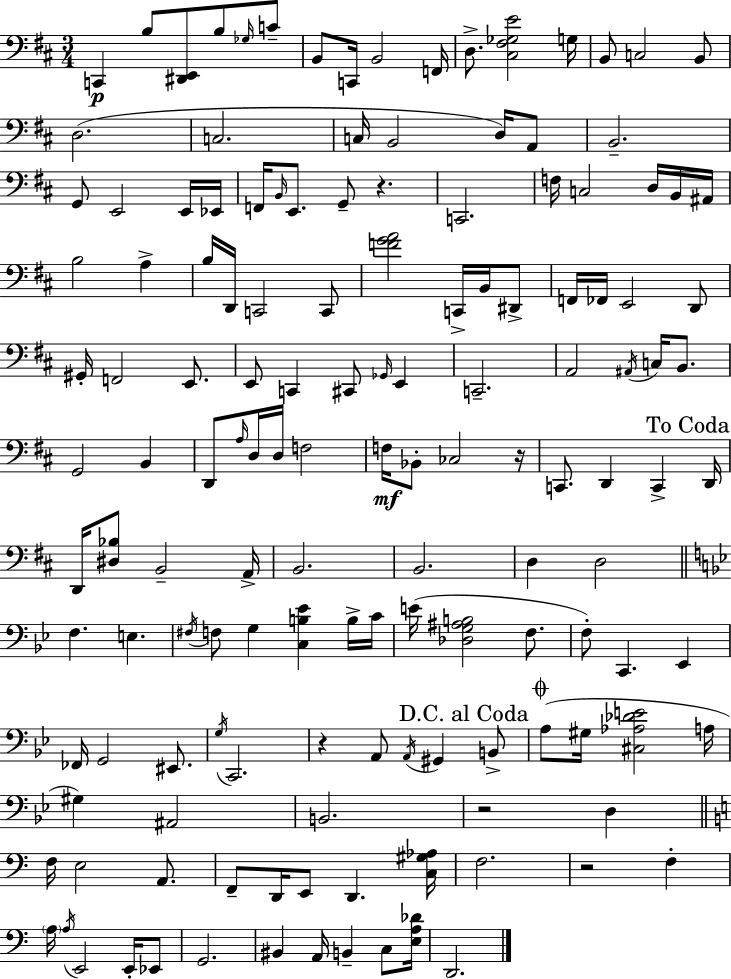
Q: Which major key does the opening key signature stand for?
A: D major